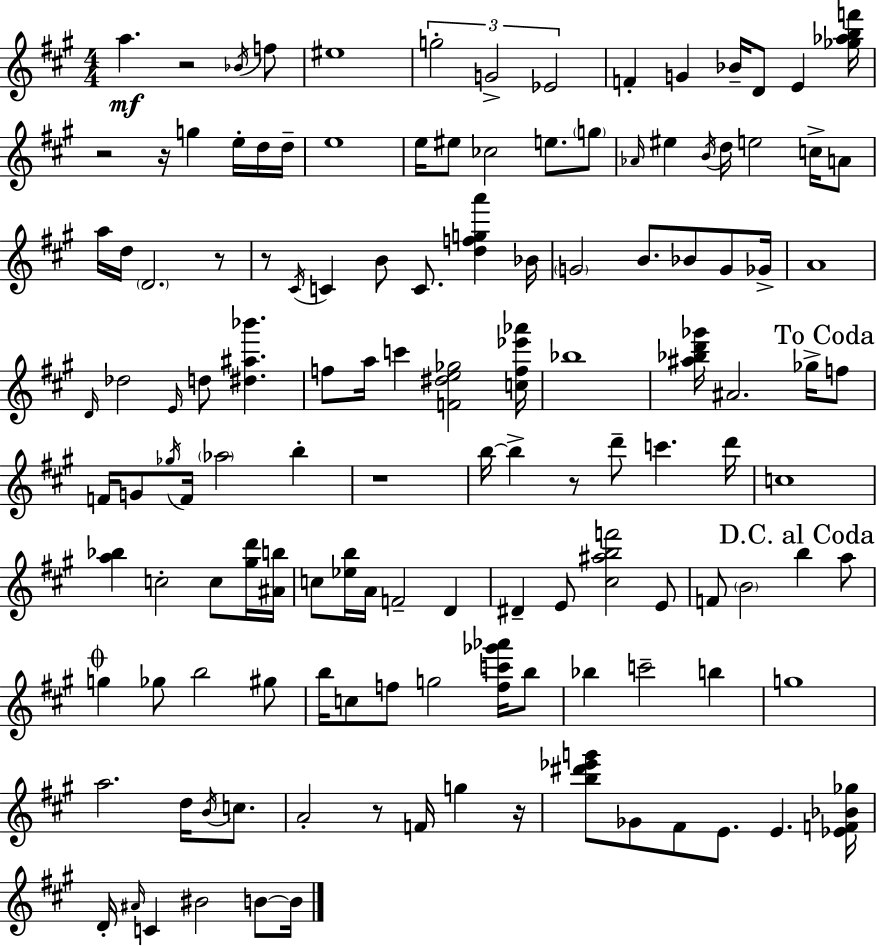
{
  \clef treble
  \numericTimeSignature
  \time 4/4
  \key a \major
  a''4.\mf r2 \acciaccatura { bes'16 } f''8 | eis''1 | \tuplet 3/2 { g''2-. g'2-> ees'2 } | f'4-. g'4 bes'16-- d'8 e'4 <ges'' aes'' b'' f'''>16 | \break r2 r16 g''4 e''16-. d''16 d''16-- | e''1 | e''16 eis''8 ces''2 e''8. \parenthesize g''8 | \grace { aes'16 } eis''4 \acciaccatura { b'16 } d''16 e''2 c''16-> a'8 | \break a''16 d''16 \parenthesize d'2. r8 | r8 \acciaccatura { cis'16 } c'4 b'8 c'8. <d'' f'' g'' a'''>4 bes'16 | \parenthesize g'2 b'8. bes'8 g'8 ges'16-> | a'1 | \break \grace { d'16 } des''2 \grace { e'16 } d''8 <dis'' ais'' bes'''>4. | f''8 a''16 c'''4 <f' dis'' e'' ges''>2 <c'' f'' ees''' aes'''>16 | bes''1 | <ais'' bes'' d''' ges'''>16 ais'2. ges''16-> f''8 | \break \once \override Score.RehearsalMark.break-visibility = #begin-of-line-invisible \once \override Score.RehearsalMark.self-alignment-X = #RIGHT \mark "To Coda" f'16 g'8 \acciaccatura { ges''16 } f'16 \parenthesize aes''2 b''4-. | r1 | b''16~ b''4-> r8 d'''8-- c'''4. d'''16 | c''1 | \break <a'' bes''>4 c''2-. c''8 <gis'' d'''>16 <ais' b''>16 | c''8 <ees'' b''>16 a'16 f'2-- d'4 | dis'4-- e'8 <cis'' ais'' b'' f'''>2 e'8 | f'8 \parenthesize b'2 b''4 a''8 | \break \once \override Score.RehearsalMark.break-visibility = #begin-of-line-invisible \once \override Score.RehearsalMark.self-alignment-X = #RIGHT \mark "D.C. al Coda" <>^\markup { \musicglyph "scripts.coda" } g''4 ges''8 b''2 gis''8 | b''16 c''8 f''8 g''2 <f'' c''' ges''' aes'''>16 b''8 | bes''4 c'''2-- b''4 | g''1 | \break a''2. d''16 \acciaccatura { b'16 } c''8. | a'2-. r8 f'16 g''4 r16 | <b'' dis''' ees''' g'''>8 ges'8 fis'8 e'8. e'4. <ees' f' bes' ges''>16 | d'16-. \grace { ais'16 } c'4 bis'2 b'8~ b'16 | \break \bar "|."
}